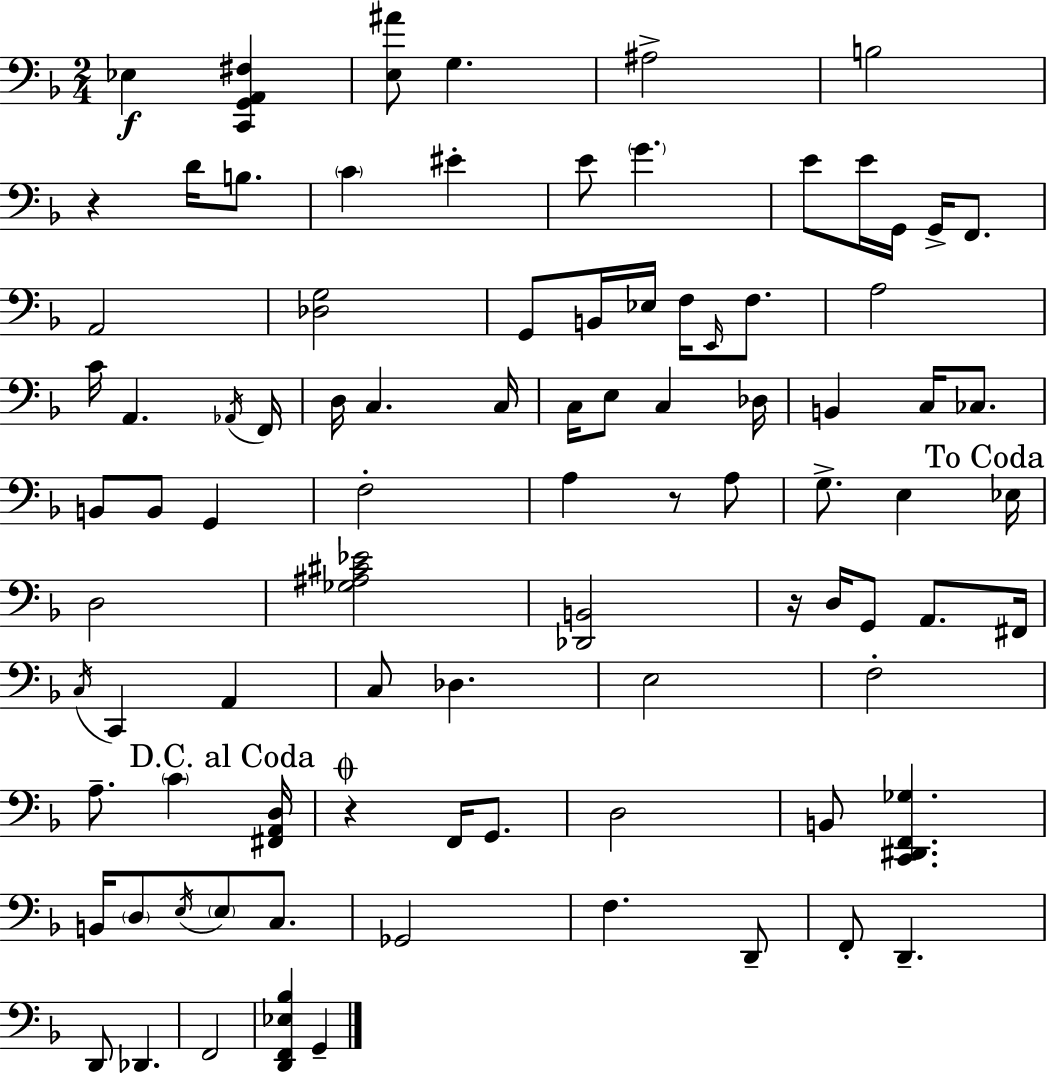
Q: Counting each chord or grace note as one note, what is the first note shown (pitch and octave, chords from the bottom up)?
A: Eb3